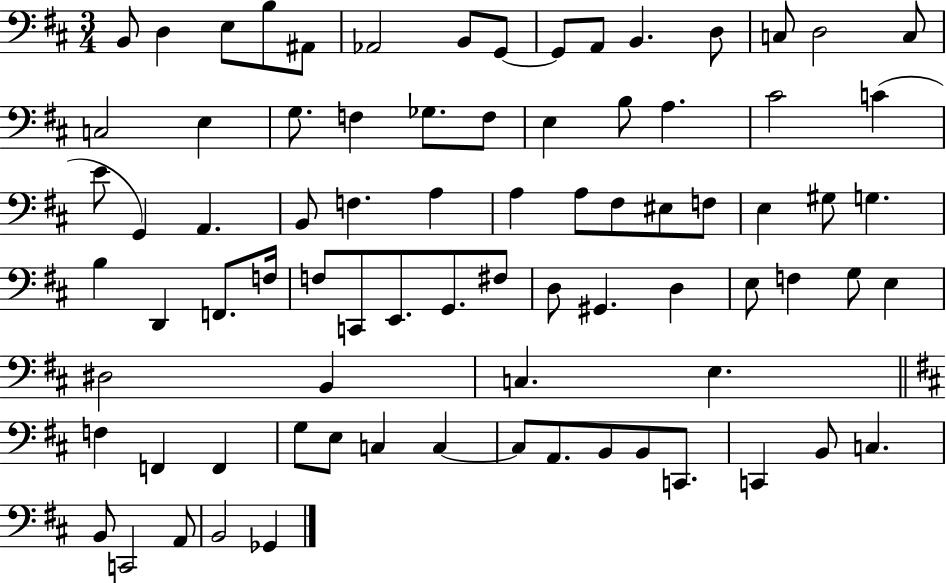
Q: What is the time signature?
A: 3/4